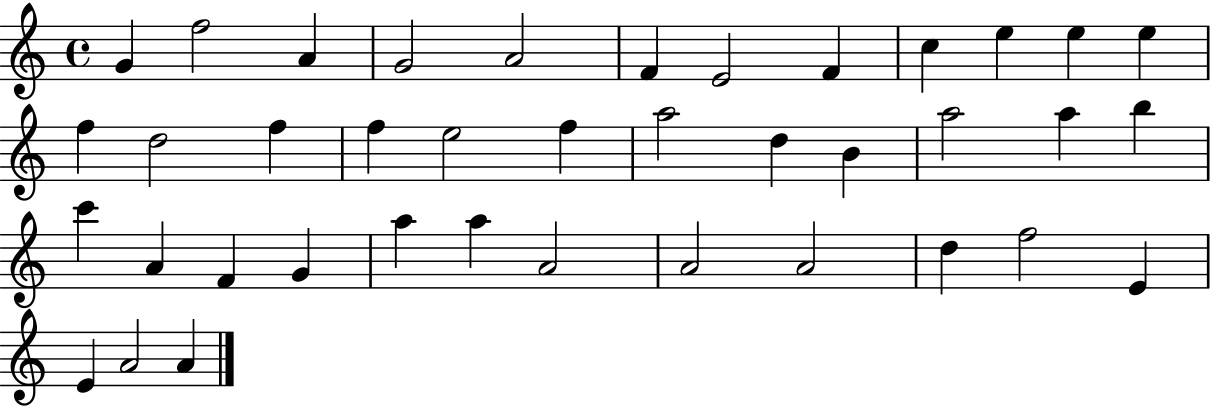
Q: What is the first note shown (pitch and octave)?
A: G4